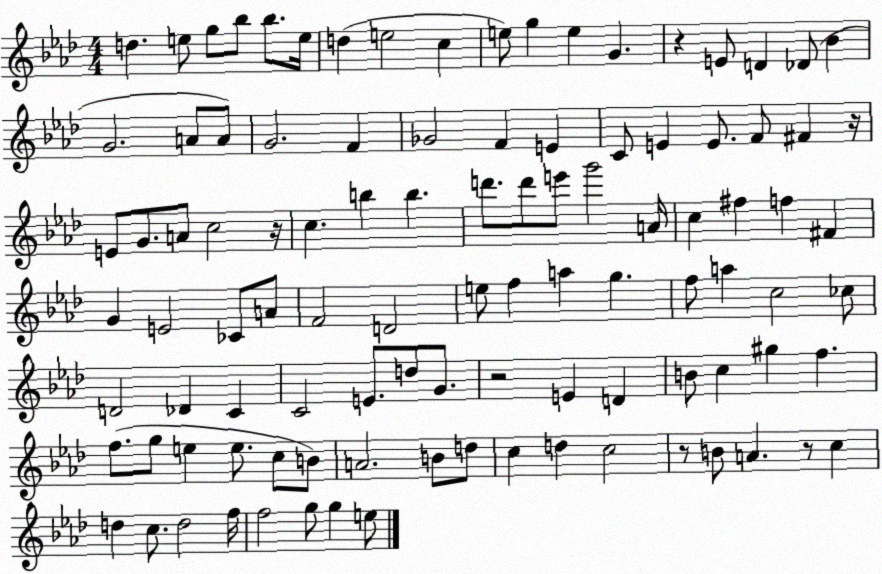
X:1
T:
M:4/4
L:1/8
K:Ab
=d3 =e g b b3/2 =e/2 | (=d2 =e4 c2 | =e) g2 =e2 G3 | z2 =E =D2 (_D B2 |
G6 =A =A) | G6 F2 | _G4 F2 =E2 | C =E2 =E3/2 F ^F2 z/2 |
=E G3/2 =A c4 z/2 | c3 =b2 =b3 | =d'3/2 =d' =e' g'4 =A/2 | c2 ^f2 =f2 ^F2 |
G2 =E4 _C =A | F4 =D4 | =e f2 =a2 g3 | f =a2 c4 _c |
=D4 _D2 C2 | C4 =E3/2 =d G3/2 | z4 =E2 =D2 | =B c2 ^g2 f3 |
(f3/2 g =e2 =e3/2 c =B) | =A6 =B =d | c2 =d2 c4 | z =B =A3 z c2 |
=d2 c3/2 =d4 f/2 | f4 g g2 =e |]